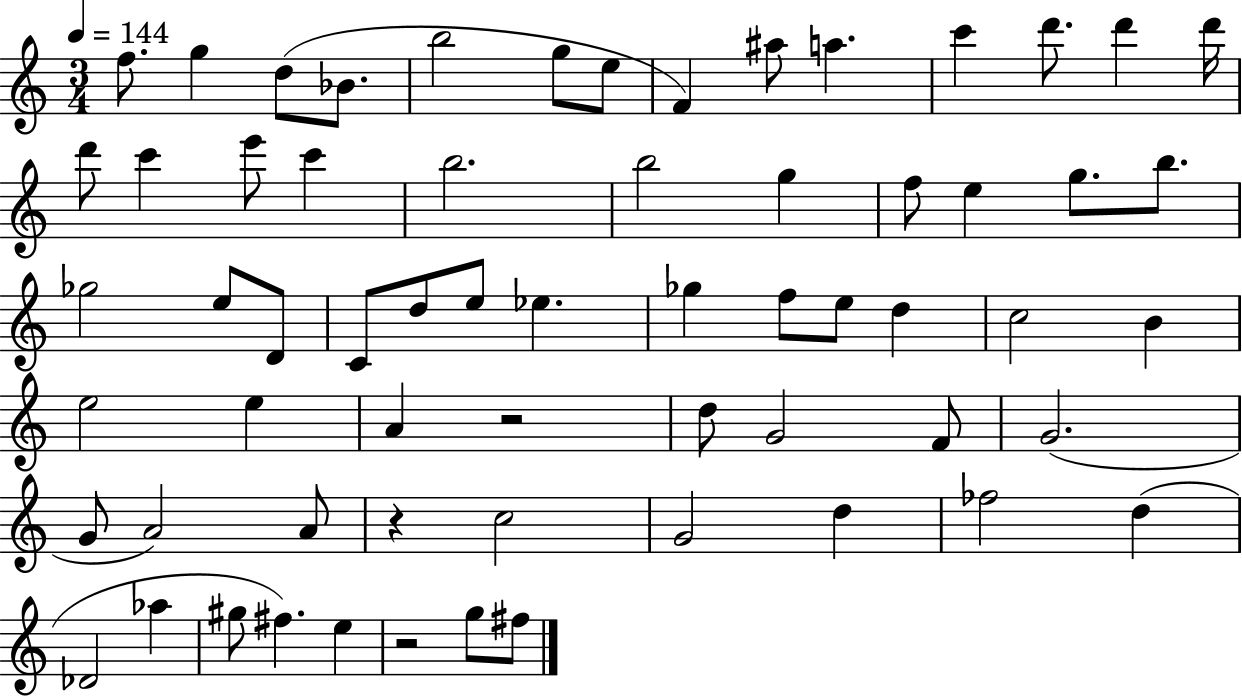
{
  \clef treble
  \numericTimeSignature
  \time 3/4
  \key c \major
  \tempo 4 = 144
  f''8. g''4 d''8( bes'8. | b''2 g''8 e''8 | f'4) ais''8 a''4. | c'''4 d'''8. d'''4 d'''16 | \break d'''8 c'''4 e'''8 c'''4 | b''2. | b''2 g''4 | f''8 e''4 g''8. b''8. | \break ges''2 e''8 d'8 | c'8 d''8 e''8 ees''4. | ges''4 f''8 e''8 d''4 | c''2 b'4 | \break e''2 e''4 | a'4 r2 | d''8 g'2 f'8 | g'2.( | \break g'8 a'2) a'8 | r4 c''2 | g'2 d''4 | fes''2 d''4( | \break des'2 aes''4 | gis''8 fis''4.) e''4 | r2 g''8 fis''8 | \bar "|."
}